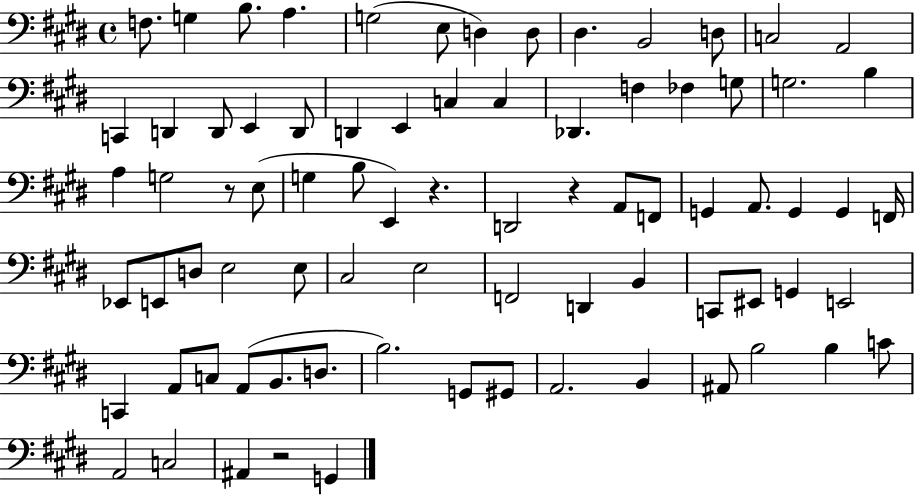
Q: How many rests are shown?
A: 4